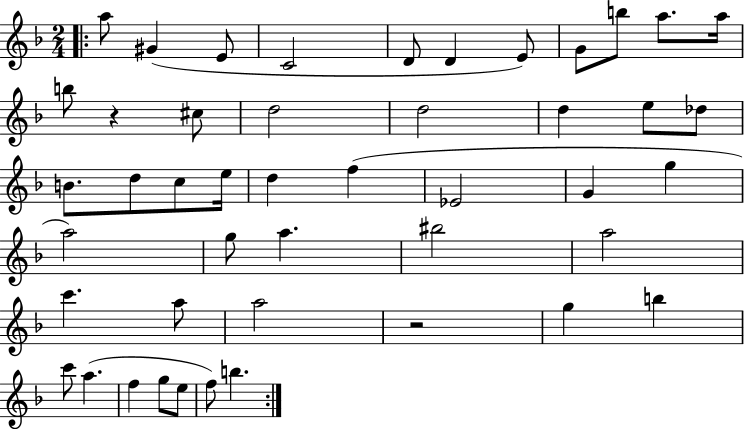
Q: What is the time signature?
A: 2/4